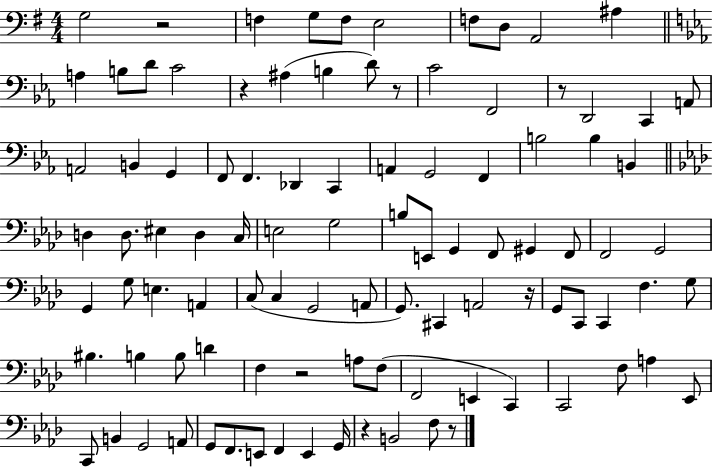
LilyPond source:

{
  \clef bass
  \numericTimeSignature
  \time 4/4
  \key g \major
  g2 r2 | f4 g8 f8 e2 | f8 d8 a,2 ais4 | \bar "||" \break \key c \minor a4 b8 d'8 c'2 | r4 ais4( b4 d'8) r8 | c'2 f,2 | r8 d,2 c,4 a,8 | \break a,2 b,4 g,4 | f,8 f,4. des,4 c,4 | a,4 g,2 f,4 | b2 b4 b,4 | \break \bar "||" \break \key aes \major d4 d8. eis4 d4 c16 | e2 g2 | b8 e,8 g,4 f,8 gis,4 f,8 | f,2 g,2 | \break g,4 g8 e4. a,4 | c8( c4 g,2 a,8 | g,8.) cis,4 a,2 r16 | g,8 c,8 c,4 f4. g8 | \break bis4. b4 b8 d'4 | f4 r2 a8 f8( | f,2 e,4 c,4) | c,2 f8 a4 ees,8 | \break c,8 b,4 g,2 a,8 | g,8 f,8. e,8 f,4 e,4 g,16 | r4 b,2 f8 r8 | \bar "|."
}